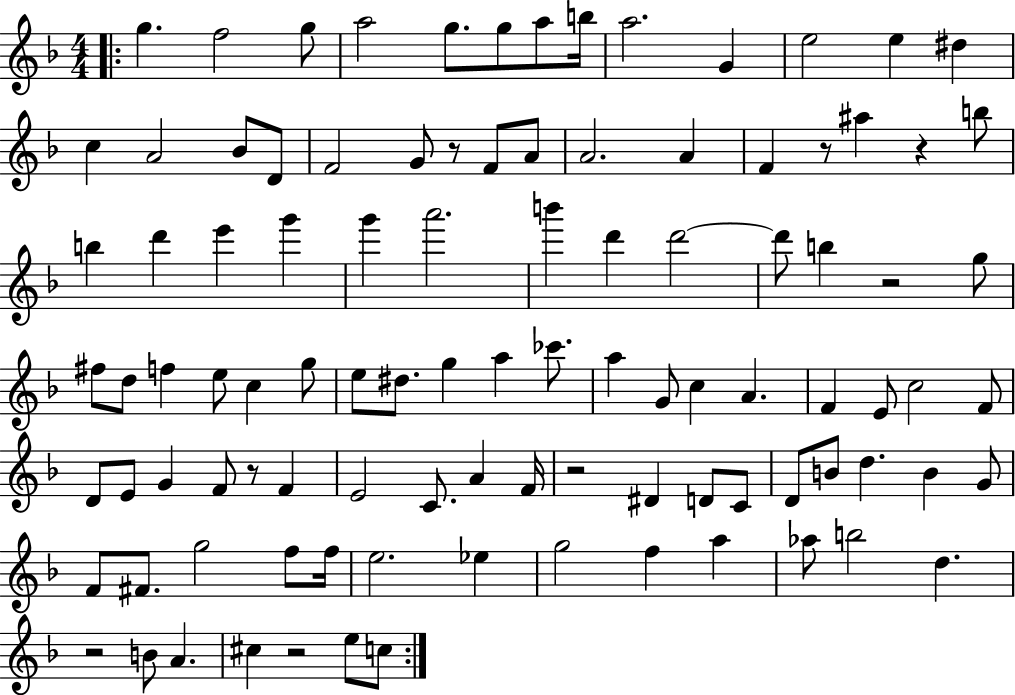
X:1
T:
M:4/4
L:1/8
K:F
|: g3 f4 g | a4 g3/2 g a =b/2 | a6 G2 | e4 e2 ^d2 |
c2 A4 B D | F4 G z F A | A6 A2 | F2 z ^a2 z2 =b |
=b2 d'2 e'2 g'2 | g'2 a'6 | =b'2 d'2 d'4- | d' =b2 z4 g |
^f d =f2 e c2 g | e ^d3/2 g2 a2 _c'3/2 | a2 G c2 A3 | F2 E c4 F |
D E G2 F z F2 | E4 C3/2 A2 F/2 | z4 ^D2 =D C | D =B d3 =B2 G |
F ^F3/2 g4 =f =f/2 | e6 _e2 | g4 f2 a2 | _a =b4 d3 |
z4 =B A3 | ^c2 z4 e =c :|